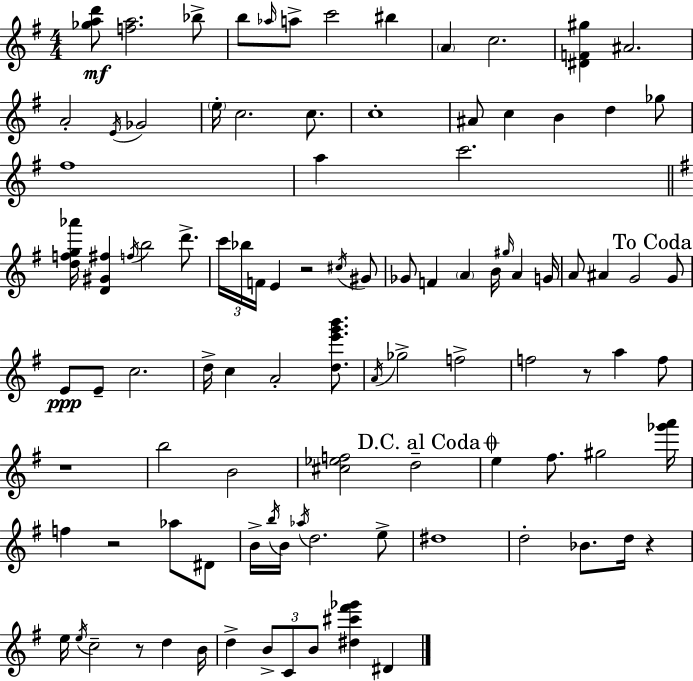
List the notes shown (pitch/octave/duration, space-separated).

[Gb5,A5,D6]/e [F5,A5]/h. Bb5/e B5/e {Ab5/s} A5/e C6/h B#5/q A4/q C5/h. [D#4,F4,G#5]/q A#4/h. A4/h {E4/s} Gb4/h E5/s C5/h. C5/e. C5/w A#4/e C5/q B4/q D5/q Gb5/e F#5/w A5/q C6/h. [D5,F5,G5,Ab6]/s [D4,G#4,F#5]/q {F5/s} B5/h D6/e. 3(C6/s Bb5/s F4/s) E4/q R/h {C#5/s} G#4/e Gb4/e F4/q A4/q B4/s {G#5/s} A4/q G4/s A4/e A#4/q G4/h G4/e E4/e E4/e C5/h. D5/s C5/q A4/h [D5,E6,G6,B6]/e. {A4/s} Gb5/h F5/h F5/h R/e A5/q F5/e R/w B5/h B4/h [C#5,Eb5,F5]/h D5/h E5/q F#5/e. G#5/h [Gb6,A6]/s F5/q R/h Ab5/e D#4/e B4/s {B5/s} B4/s {Ab5/s} D5/h. E5/e D#5/w D5/h Bb4/e. D5/s R/q E5/s {E5/s} C5/h R/e D5/q B4/s D5/q 3(B4/e C4/e B4/e) [D#5,C#6,F#6,Gb6]/q D#4/q